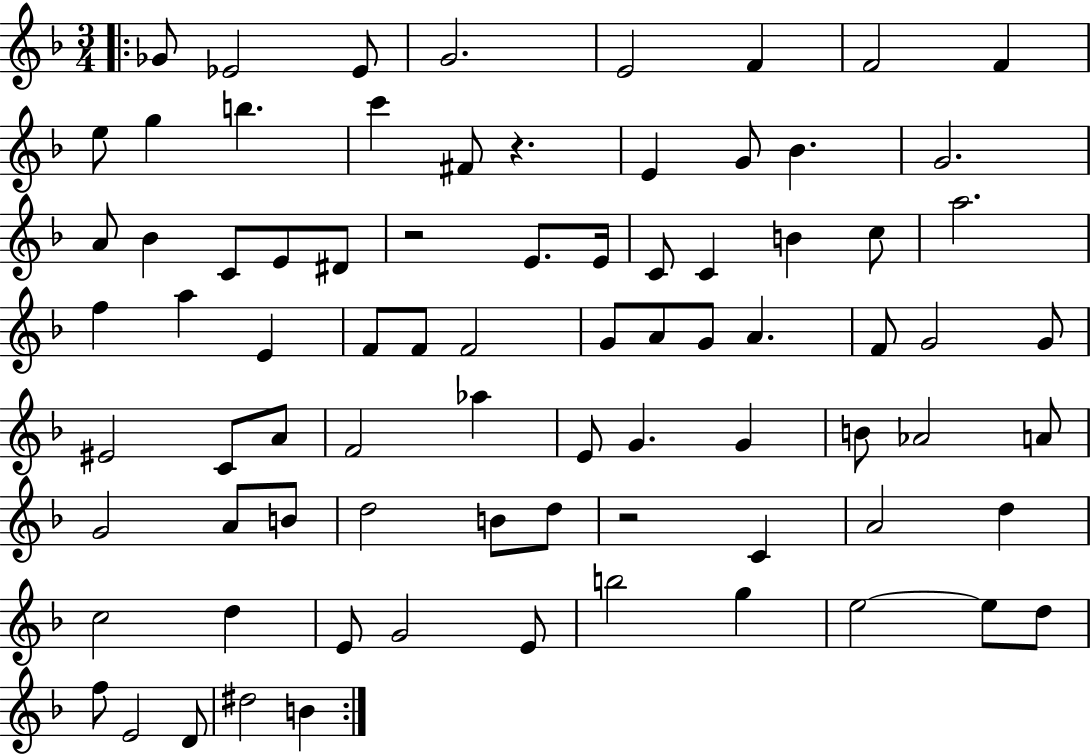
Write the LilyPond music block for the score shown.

{
  \clef treble
  \numericTimeSignature
  \time 3/4
  \key f \major
  \repeat volta 2 { \bar ".|:" ges'8 ees'2 ees'8 | g'2. | e'2 f'4 | f'2 f'4 | \break e''8 g''4 b''4. | c'''4 fis'8 r4. | e'4 g'8 bes'4. | g'2. | \break a'8 bes'4 c'8 e'8 dis'8 | r2 e'8. e'16 | c'8 c'4 b'4 c''8 | a''2. | \break f''4 a''4 e'4 | f'8 f'8 f'2 | g'8 a'8 g'8 a'4. | f'8 g'2 g'8 | \break eis'2 c'8 a'8 | f'2 aes''4 | e'8 g'4. g'4 | b'8 aes'2 a'8 | \break g'2 a'8 b'8 | d''2 b'8 d''8 | r2 c'4 | a'2 d''4 | \break c''2 d''4 | e'8 g'2 e'8 | b''2 g''4 | e''2~ e''8 d''8 | \break f''8 e'2 d'8 | dis''2 b'4 | }
}